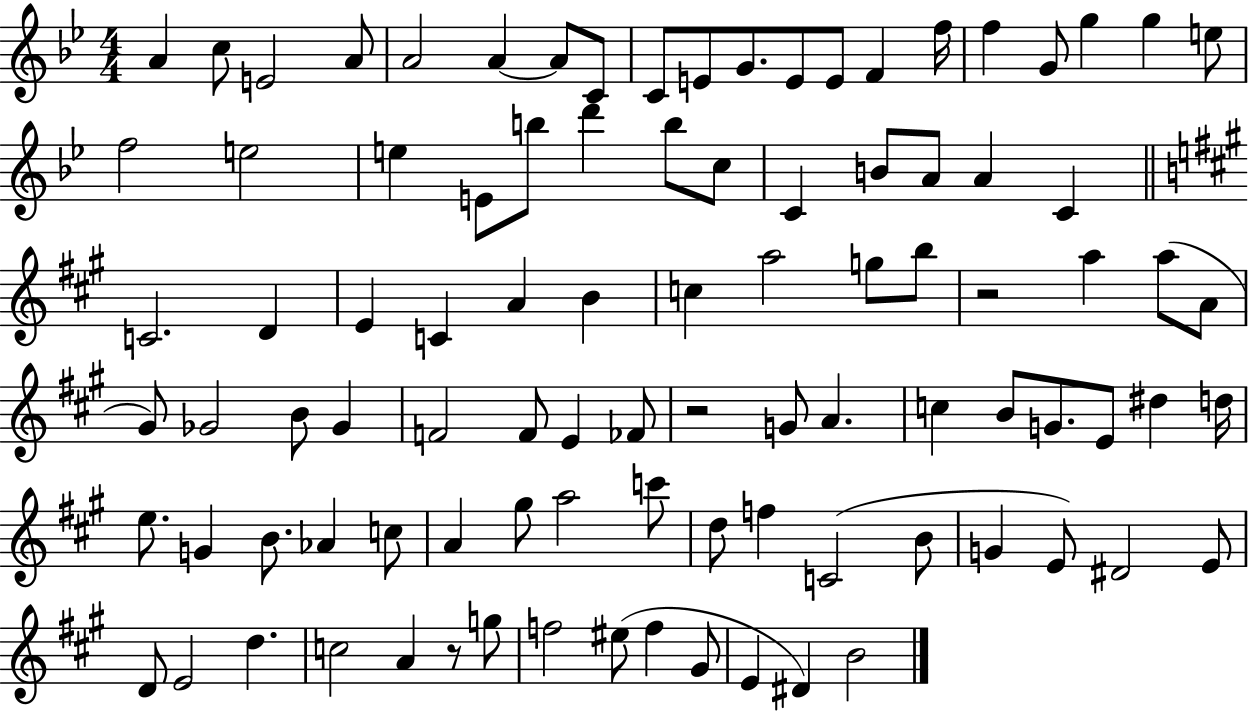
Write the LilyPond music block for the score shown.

{
  \clef treble
  \numericTimeSignature
  \time 4/4
  \key bes \major
  a'4 c''8 e'2 a'8 | a'2 a'4~ a'8 c'8 | c'8 e'8 g'8. e'8 e'8 f'4 f''16 | f''4 g'8 g''4 g''4 e''8 | \break f''2 e''2 | e''4 e'8 b''8 d'''4 b''8 c''8 | c'4 b'8 a'8 a'4 c'4 | \bar "||" \break \key a \major c'2. d'4 | e'4 c'4 a'4 b'4 | c''4 a''2 g''8 b''8 | r2 a''4 a''8( a'8 | \break gis'8) ges'2 b'8 ges'4 | f'2 f'8 e'4 fes'8 | r2 g'8 a'4. | c''4 b'8 g'8. e'8 dis''4 d''16 | \break e''8. g'4 b'8. aes'4 c''8 | a'4 gis''8 a''2 c'''8 | d''8 f''4 c'2( b'8 | g'4 e'8) dis'2 e'8 | \break d'8 e'2 d''4. | c''2 a'4 r8 g''8 | f''2 eis''8( f''4 gis'8 | e'4 dis'4) b'2 | \break \bar "|."
}